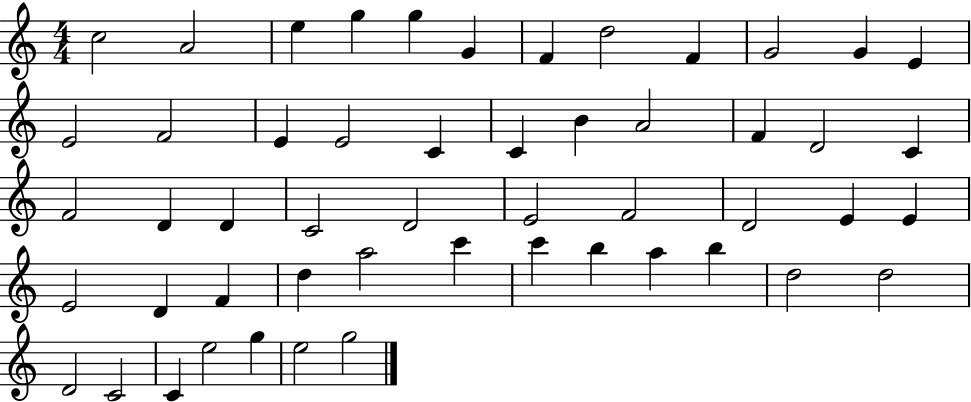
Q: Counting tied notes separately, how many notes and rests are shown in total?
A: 52